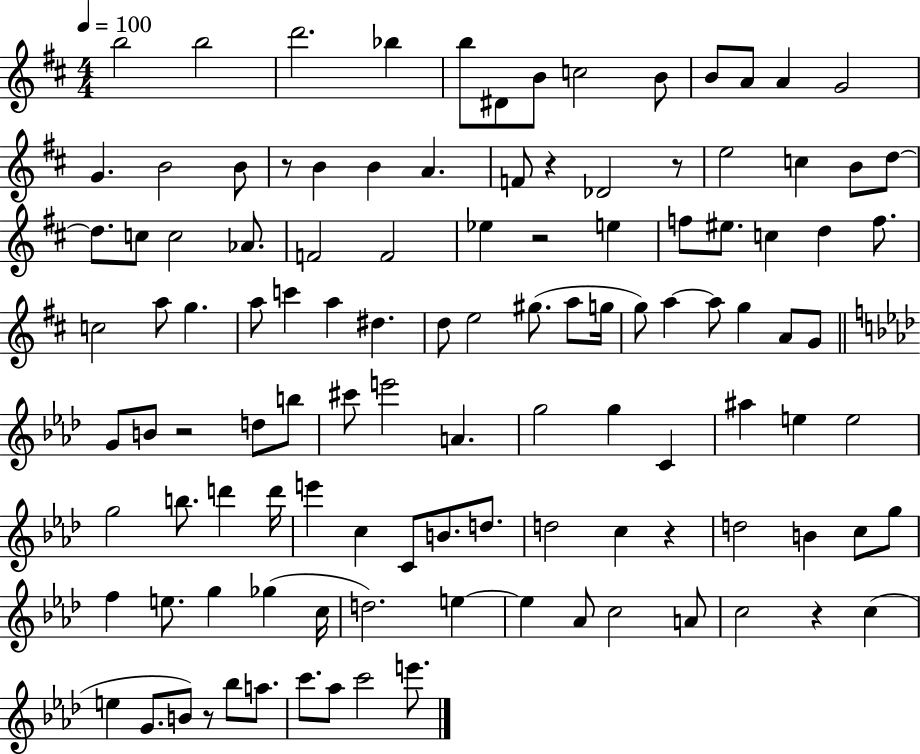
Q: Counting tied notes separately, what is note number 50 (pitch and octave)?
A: G5